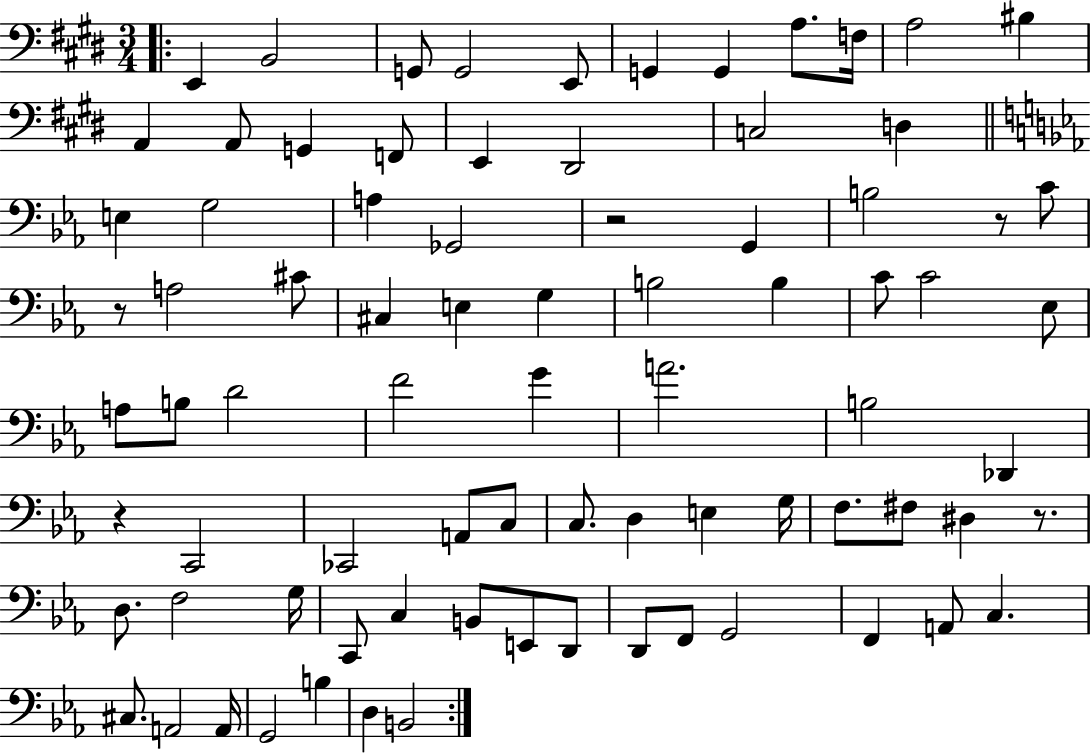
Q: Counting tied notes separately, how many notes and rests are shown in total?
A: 81